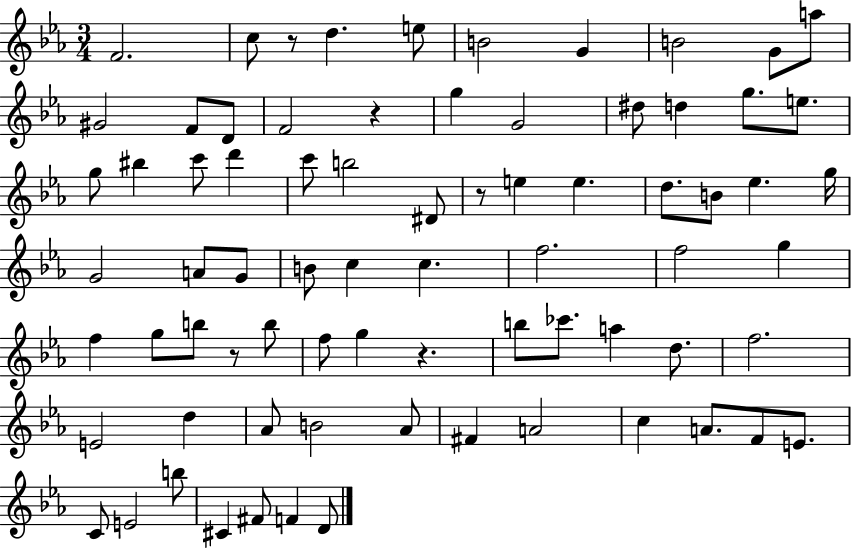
X:1
T:
M:3/4
L:1/8
K:Eb
F6 | c z d3 =e | =B4 G2 | =B4 G =a |
^G4 F D | F4 z2 | g2 G4 | ^d =d2 g3/2 =e3/2 |
g ^b2 c' d'2 | c' =b4 ^D | z =e2 =e3 | d3/2 =B e3 g/2 |
G4 =A G | =B c2 c3 | f6 | f4 g2 |
f2 g =b z =b | f g2 z3 | =b _c'3/2 =a2 d3/2 | f6 |
=E4 d2 | A =B4 A | ^F2 =A4 | c2 =A3/2 F =E3/2 |
C =E4 =b | ^C2 ^F =F2 D |]